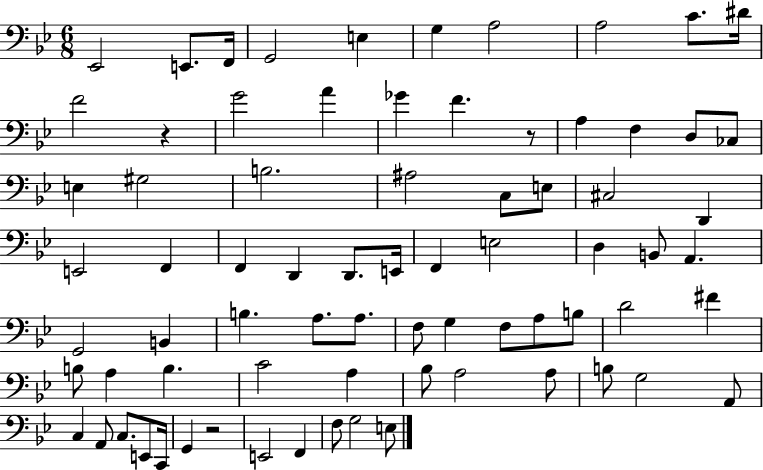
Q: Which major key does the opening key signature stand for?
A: Bb major